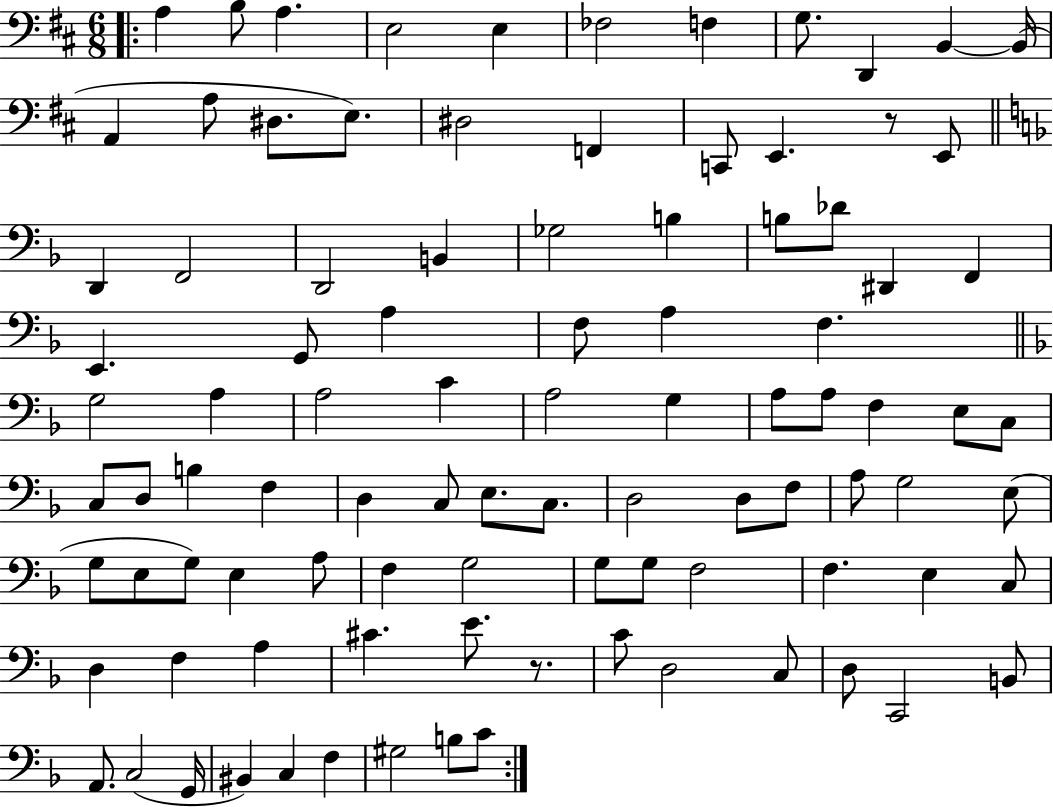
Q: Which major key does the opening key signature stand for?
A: D major